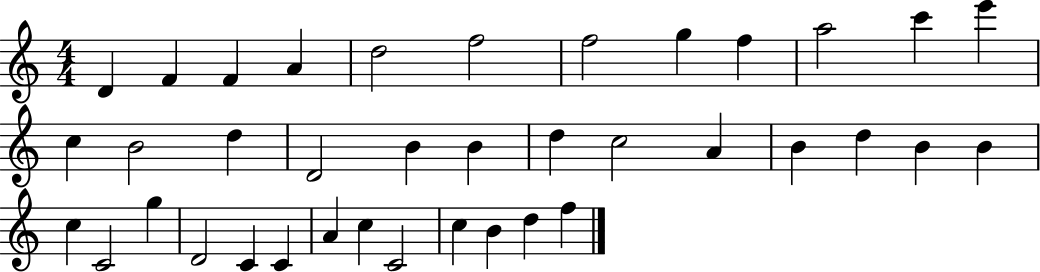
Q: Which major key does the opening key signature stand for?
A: C major